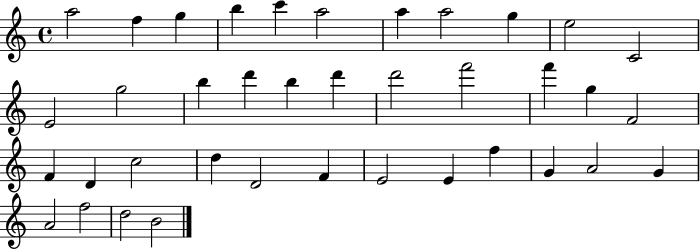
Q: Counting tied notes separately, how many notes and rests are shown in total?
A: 38